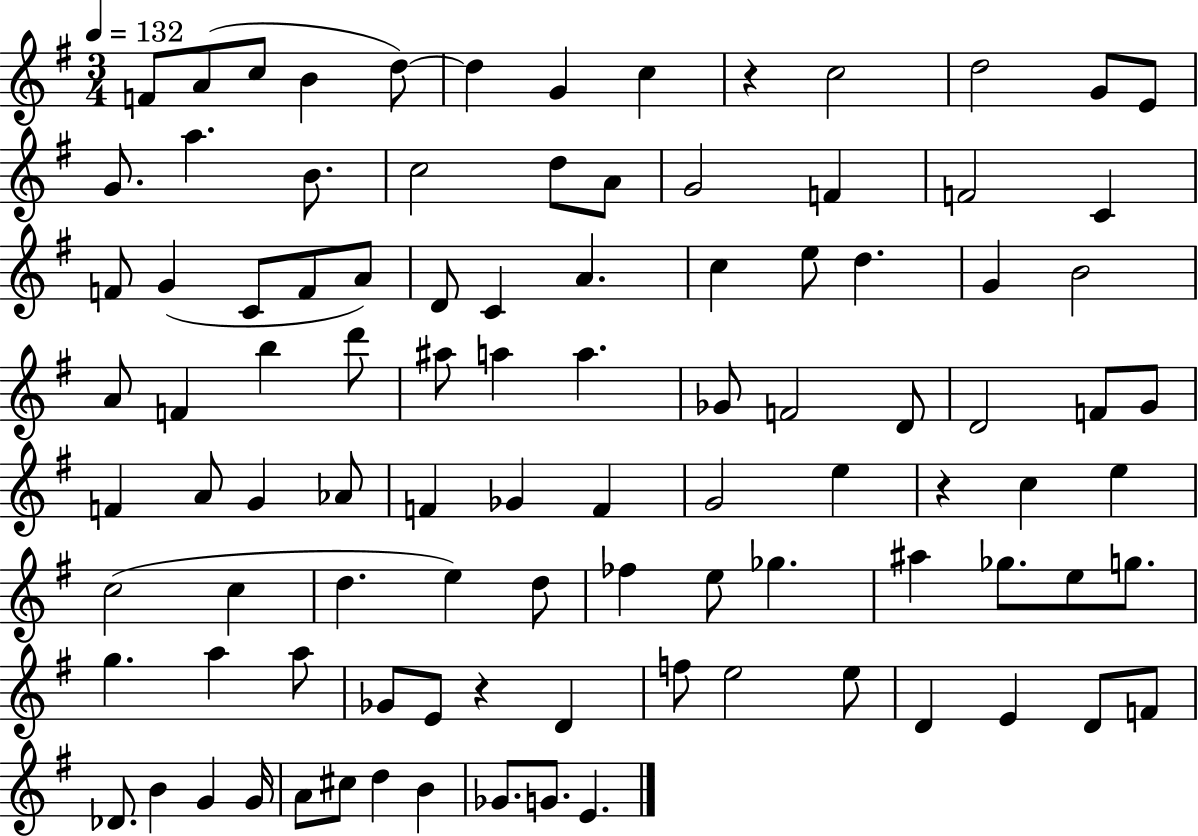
X:1
T:
M:3/4
L:1/8
Q:1/4=132
K:G
=F (A c B2 d-) | d2 G2 c2 | z2 c4 | d4 G E |
G3/2 a3 B3/2 | c4 d A | G4 =F2 | =F4 C2 |
=F (G2 C =F A) | D C2 A3 | c2 e d3 | G2 B4 |
A =F2 b2 d' | ^a =a2 =a3 | _G =F4 D | D4 =F G |
=F2 A G2 _A | =F2 _G2 =F2 | G4 e2 | z2 c2 e2 |
(c4 c2 | d3 e2) d | _f2 e _g3 | ^a2 _g3/2 e =g3/2 |
g3 a2 a | _G E z2 D2 | =f e4 e | D2 E2 D =F |
_D3/2 B2 G2 G/2 | A ^c d2 B2 | _G3/2 =G3/2 E3 |]